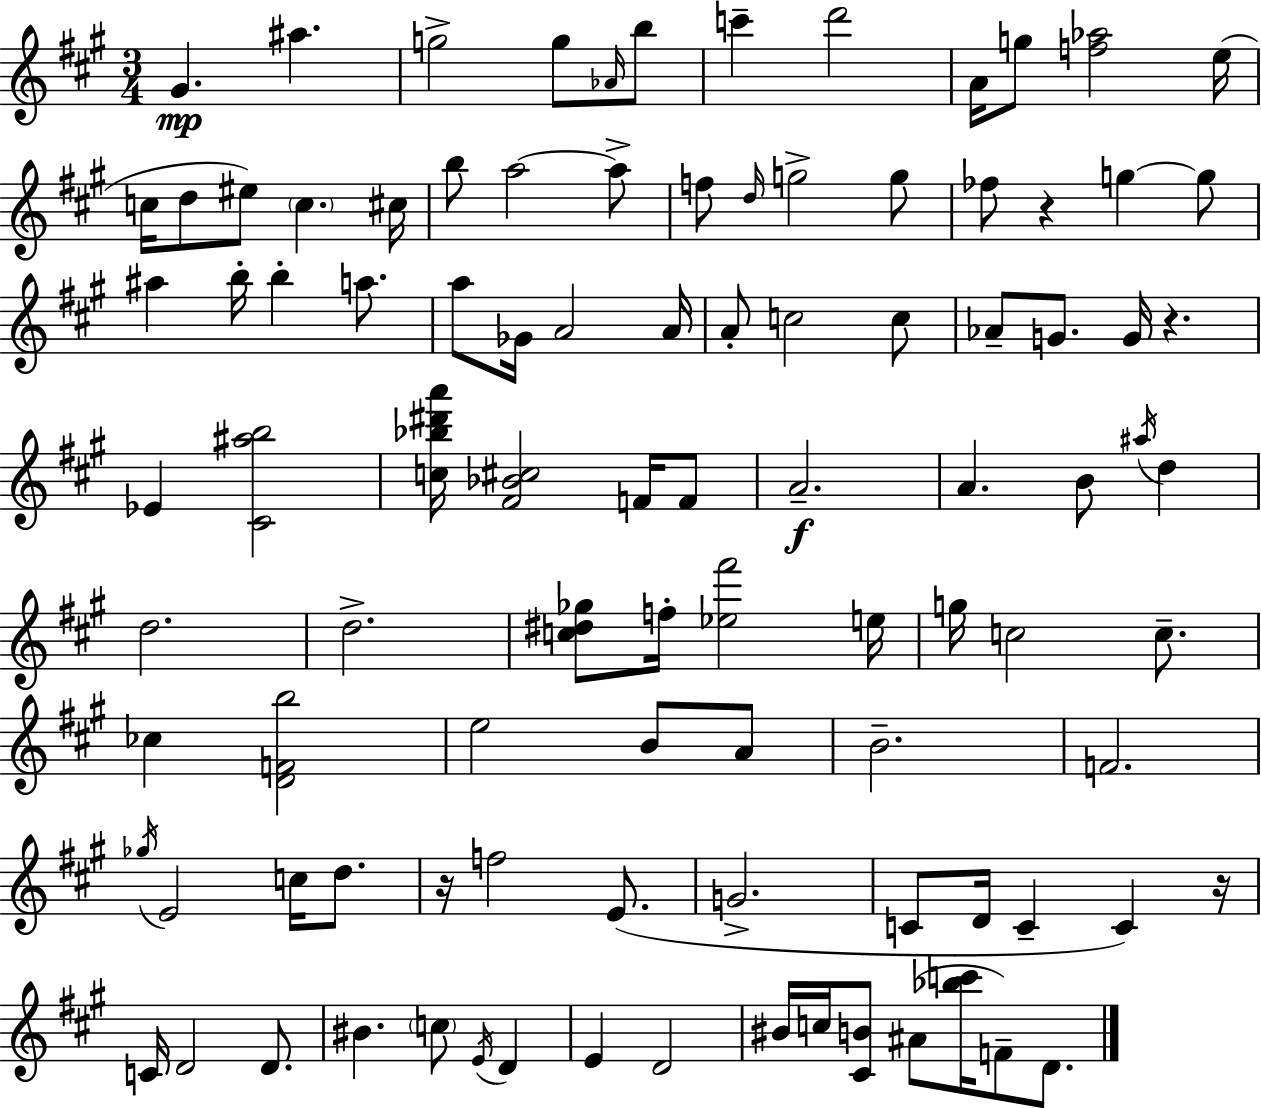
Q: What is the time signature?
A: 3/4